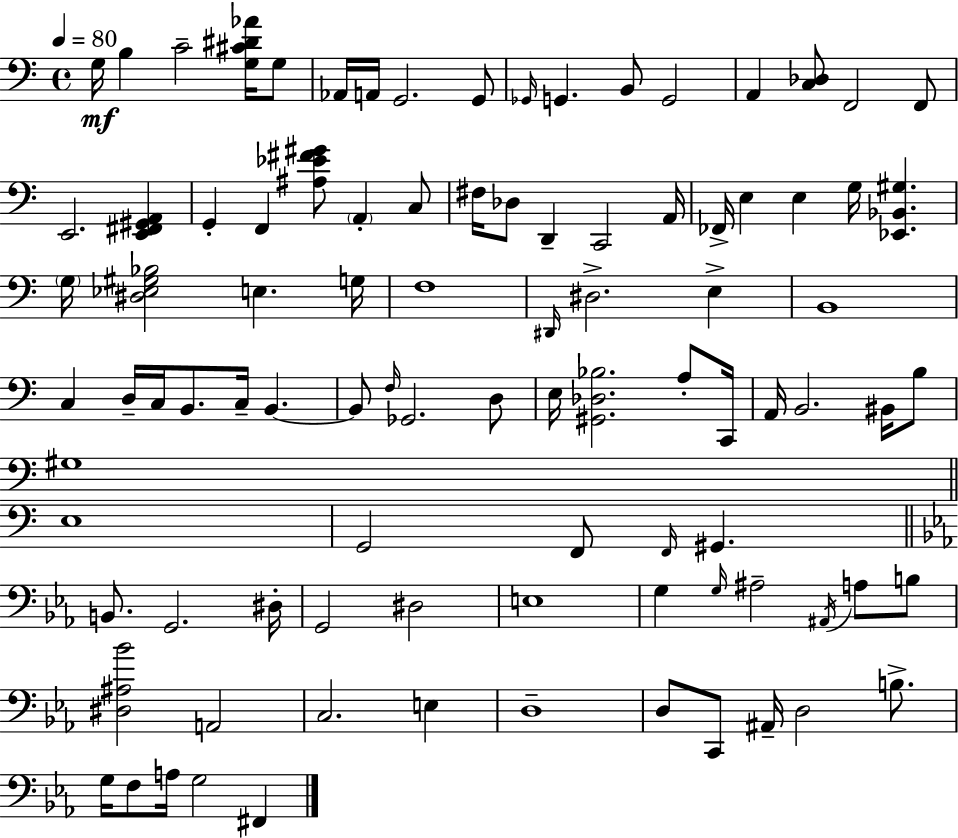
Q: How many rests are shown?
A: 0